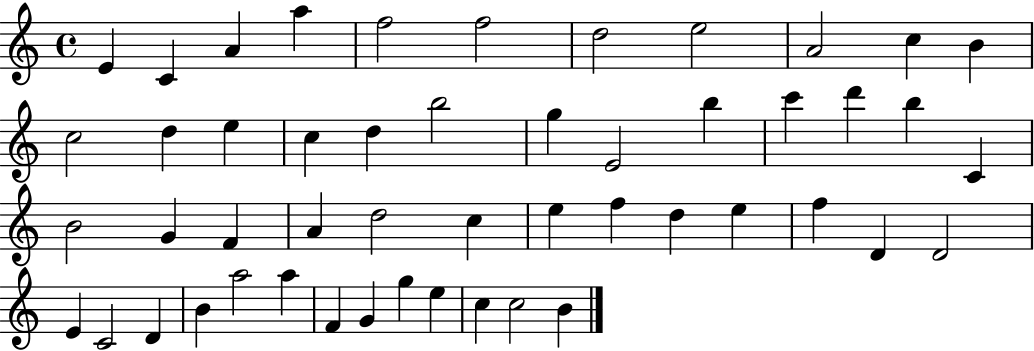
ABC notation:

X:1
T:
M:C
L:1/8
K:C
E2 C2 A2 a2 | f4 f4 | d4 e4 | A4 c2 B2 |
c4 d2 e2 | c2 d2 b4 | g2 E4 b2 | c'2 d'2 b2 C2 |
B4 G2 F2 | A2 d4 c2 | e2 f2 d2 e2 | f2 D2 D4 |
E2 C4 D2 | B2 a4 a2 | F2 G2 g2 e2 | c2 c4 B2 |]